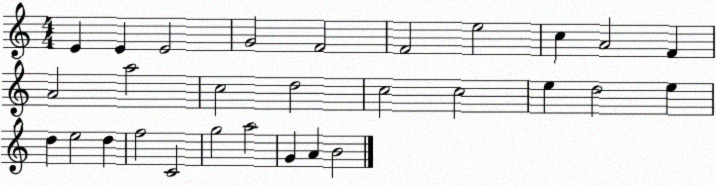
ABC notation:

X:1
T:
M:4/4
L:1/8
K:C
E2 E2 E4 | G4 F4 | F4 e4 | c2 A4 F2 |
A4 a4 | c4 d4 | c4 c4 | e2 d4 e2 |
d2 e4 d2 | f4 C4 | g4 a4 | G2 A2 B4 |]